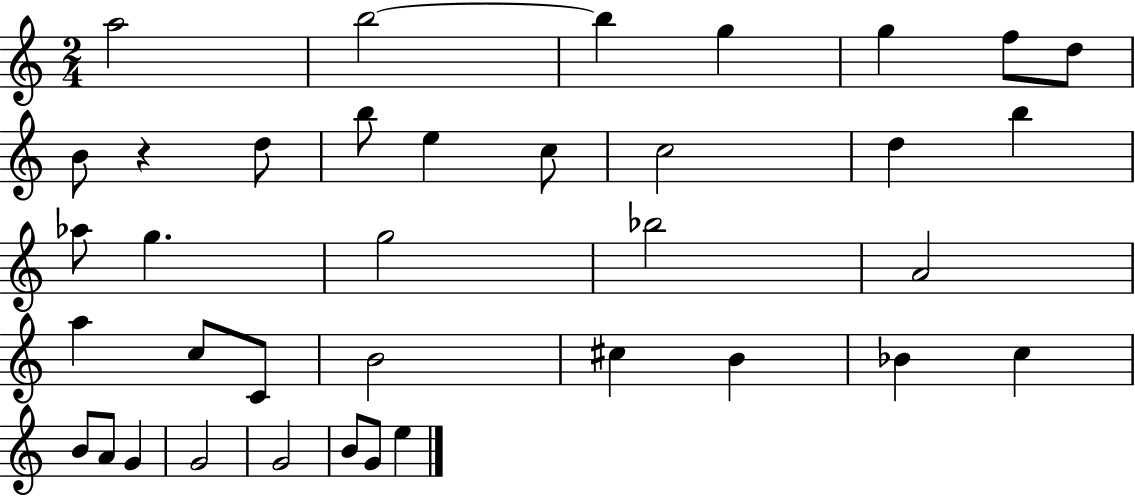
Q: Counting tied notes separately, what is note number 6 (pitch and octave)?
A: F5